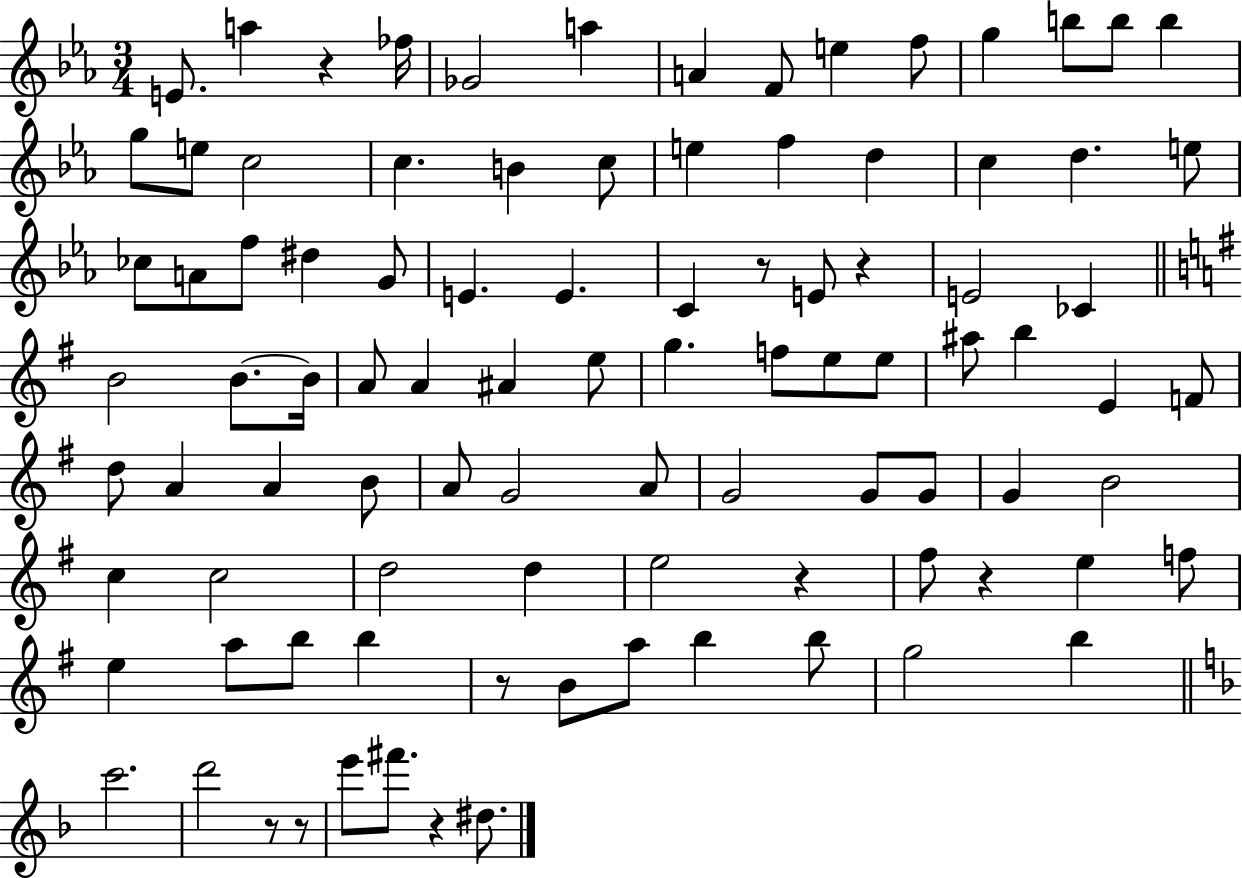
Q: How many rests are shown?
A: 9